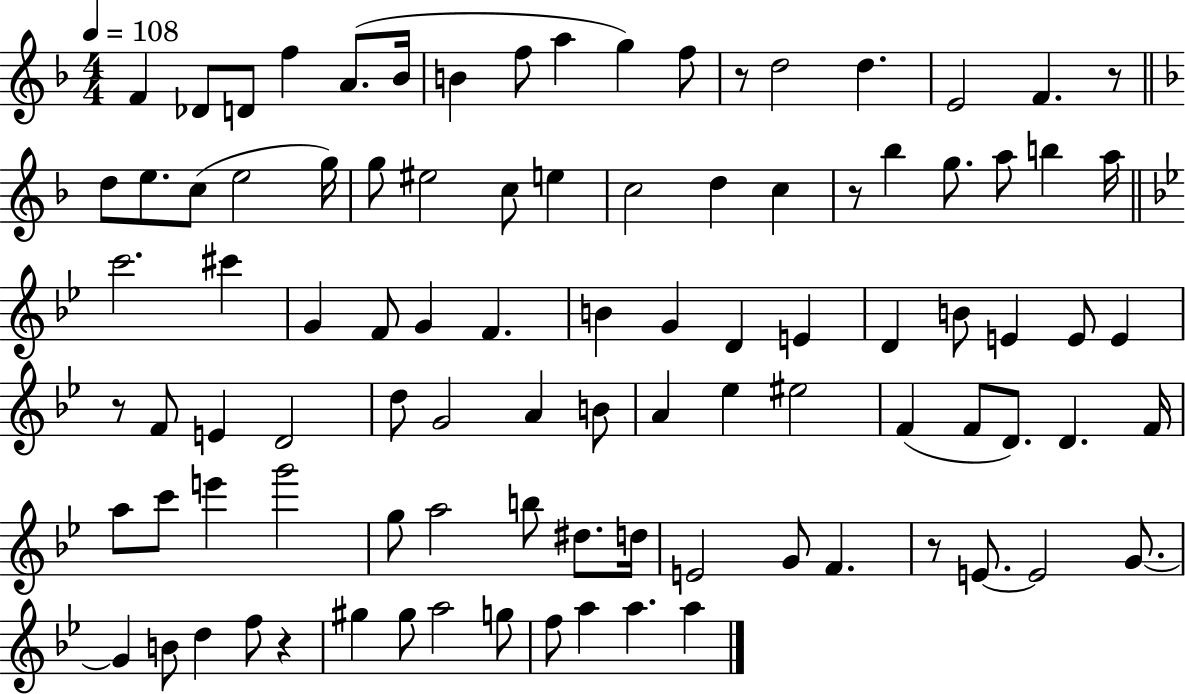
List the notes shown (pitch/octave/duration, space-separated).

F4/q Db4/e D4/e F5/q A4/e. Bb4/s B4/q F5/e A5/q G5/q F5/e R/e D5/h D5/q. E4/h F4/q. R/e D5/e E5/e. C5/e E5/h G5/s G5/e E#5/h C5/e E5/q C5/h D5/q C5/q R/e Bb5/q G5/e. A5/e B5/q A5/s C6/h. C#6/q G4/q F4/e G4/q F4/q. B4/q G4/q D4/q E4/q D4/q B4/e E4/q E4/e E4/q R/e F4/e E4/q D4/h D5/e G4/h A4/q B4/e A4/q Eb5/q E#5/h F4/q F4/e D4/e. D4/q. F4/s A5/e C6/e E6/q G6/h G5/e A5/h B5/e D#5/e. D5/s E4/h G4/e F4/q. R/e E4/e. E4/h G4/e. G4/q B4/e D5/q F5/e R/q G#5/q G#5/e A5/h G5/e F5/e A5/q A5/q. A5/q